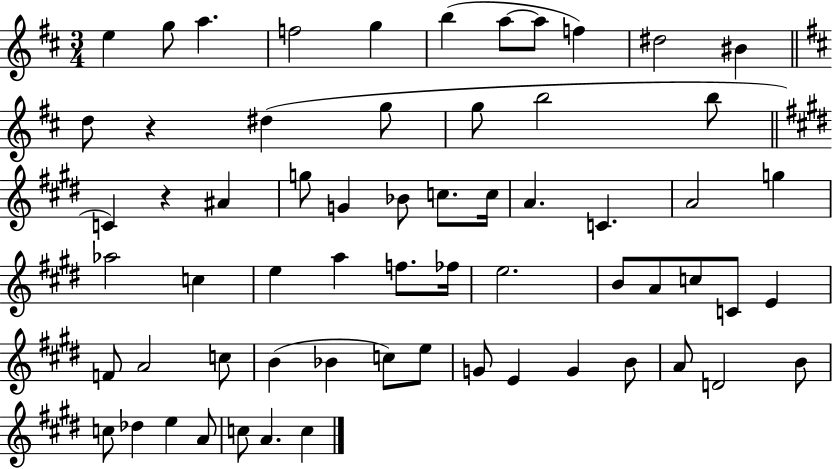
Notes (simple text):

E5/q G5/e A5/q. F5/h G5/q B5/q A5/e A5/e F5/q D#5/h B#4/q D5/e R/q D#5/q G5/e G5/e B5/h B5/e C4/q R/q A#4/q G5/e G4/q Bb4/e C5/e. C5/s A4/q. C4/q. A4/h G5/q Ab5/h C5/q E5/q A5/q F5/e. Fb5/s E5/h. B4/e A4/e C5/e C4/e E4/q F4/e A4/h C5/e B4/q Bb4/q C5/e E5/e G4/e E4/q G4/q B4/e A4/e D4/h B4/e C5/e Db5/q E5/q A4/e C5/e A4/q. C5/q